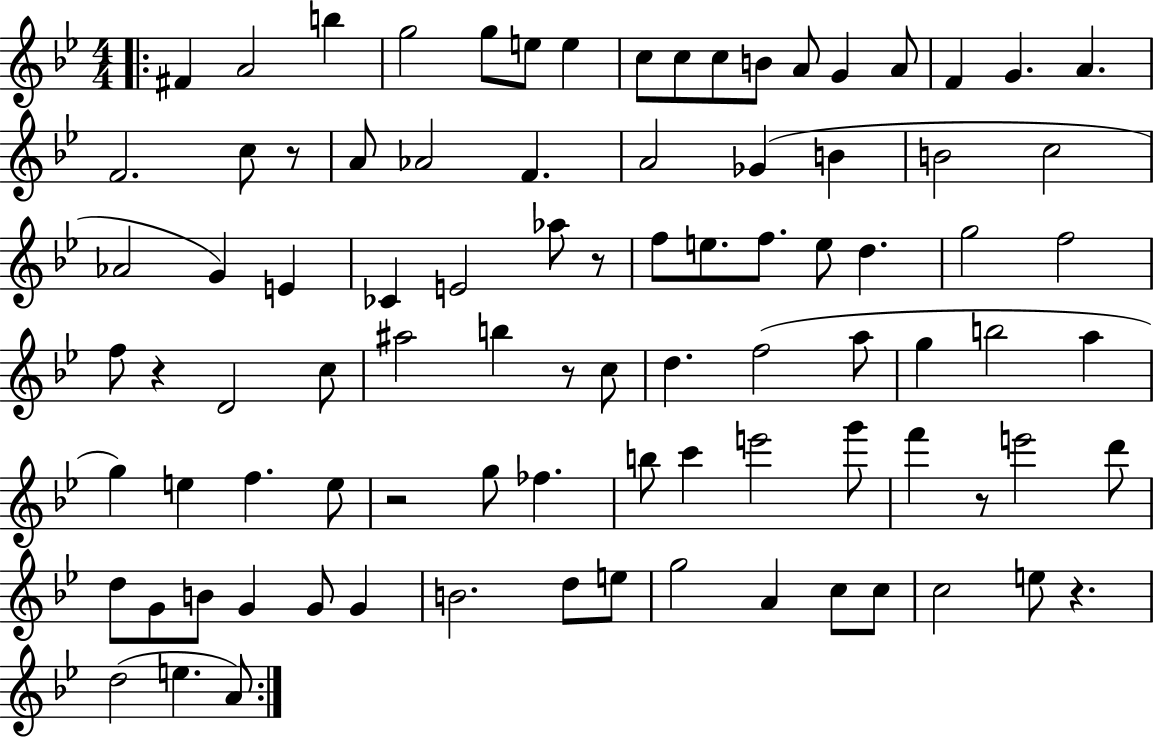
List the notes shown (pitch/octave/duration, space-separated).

F#4/q A4/h B5/q G5/h G5/e E5/e E5/q C5/e C5/e C5/e B4/e A4/e G4/q A4/e F4/q G4/q. A4/q. F4/h. C5/e R/e A4/e Ab4/h F4/q. A4/h Gb4/q B4/q B4/h C5/h Ab4/h G4/q E4/q Cb4/q E4/h Ab5/e R/e F5/e E5/e. F5/e. E5/e D5/q. G5/h F5/h F5/e R/q D4/h C5/e A#5/h B5/q R/e C5/e D5/q. F5/h A5/e G5/q B5/h A5/q G5/q E5/q F5/q. E5/e R/h G5/e Fb5/q. B5/e C6/q E6/h G6/e F6/q R/e E6/h D6/e D5/e G4/e B4/e G4/q G4/e G4/q B4/h. D5/e E5/e G5/h A4/q C5/e C5/e C5/h E5/e R/q. D5/h E5/q. A4/e